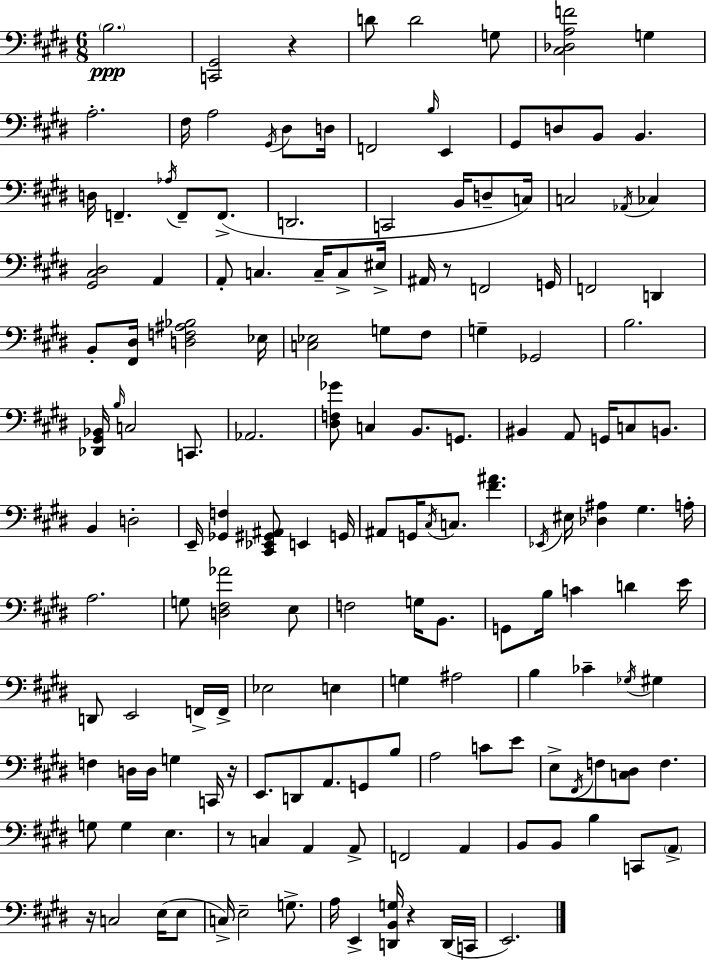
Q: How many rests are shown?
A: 6